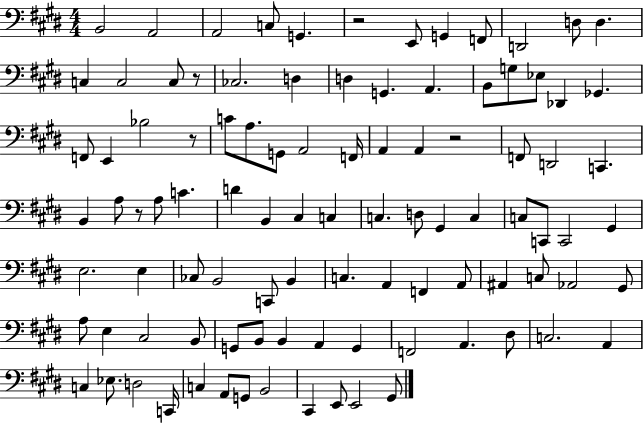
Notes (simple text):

B2/h A2/h A2/h C3/e G2/q. R/h E2/e G2/q F2/e D2/h D3/e D3/q. C3/q C3/h C3/e R/e Cb3/h. D3/q D3/q G2/q. A2/q. B2/e G3/e Eb3/e Db2/q Gb2/q. F2/e E2/q Bb3/h R/e C4/e A3/e. G2/e A2/h F2/s A2/q A2/q R/h F2/e D2/h C2/q. B2/q A3/e R/e A3/e C4/q. D4/q B2/q C#3/q C3/q C3/q. D3/e G#2/q C3/q C3/e C2/e C2/h G#2/q E3/h. E3/q Cb3/e B2/h C2/e B2/q C3/q. A2/q F2/q A2/e A#2/q C3/e Ab2/h G#2/e A3/e E3/q C#3/h B2/e G2/e B2/e B2/q A2/q G2/q F2/h A2/q. D#3/e C3/h. A2/q C3/q Eb3/e. D3/h C2/s C3/q A2/e G2/e B2/h C#2/q E2/e E2/h G#2/e